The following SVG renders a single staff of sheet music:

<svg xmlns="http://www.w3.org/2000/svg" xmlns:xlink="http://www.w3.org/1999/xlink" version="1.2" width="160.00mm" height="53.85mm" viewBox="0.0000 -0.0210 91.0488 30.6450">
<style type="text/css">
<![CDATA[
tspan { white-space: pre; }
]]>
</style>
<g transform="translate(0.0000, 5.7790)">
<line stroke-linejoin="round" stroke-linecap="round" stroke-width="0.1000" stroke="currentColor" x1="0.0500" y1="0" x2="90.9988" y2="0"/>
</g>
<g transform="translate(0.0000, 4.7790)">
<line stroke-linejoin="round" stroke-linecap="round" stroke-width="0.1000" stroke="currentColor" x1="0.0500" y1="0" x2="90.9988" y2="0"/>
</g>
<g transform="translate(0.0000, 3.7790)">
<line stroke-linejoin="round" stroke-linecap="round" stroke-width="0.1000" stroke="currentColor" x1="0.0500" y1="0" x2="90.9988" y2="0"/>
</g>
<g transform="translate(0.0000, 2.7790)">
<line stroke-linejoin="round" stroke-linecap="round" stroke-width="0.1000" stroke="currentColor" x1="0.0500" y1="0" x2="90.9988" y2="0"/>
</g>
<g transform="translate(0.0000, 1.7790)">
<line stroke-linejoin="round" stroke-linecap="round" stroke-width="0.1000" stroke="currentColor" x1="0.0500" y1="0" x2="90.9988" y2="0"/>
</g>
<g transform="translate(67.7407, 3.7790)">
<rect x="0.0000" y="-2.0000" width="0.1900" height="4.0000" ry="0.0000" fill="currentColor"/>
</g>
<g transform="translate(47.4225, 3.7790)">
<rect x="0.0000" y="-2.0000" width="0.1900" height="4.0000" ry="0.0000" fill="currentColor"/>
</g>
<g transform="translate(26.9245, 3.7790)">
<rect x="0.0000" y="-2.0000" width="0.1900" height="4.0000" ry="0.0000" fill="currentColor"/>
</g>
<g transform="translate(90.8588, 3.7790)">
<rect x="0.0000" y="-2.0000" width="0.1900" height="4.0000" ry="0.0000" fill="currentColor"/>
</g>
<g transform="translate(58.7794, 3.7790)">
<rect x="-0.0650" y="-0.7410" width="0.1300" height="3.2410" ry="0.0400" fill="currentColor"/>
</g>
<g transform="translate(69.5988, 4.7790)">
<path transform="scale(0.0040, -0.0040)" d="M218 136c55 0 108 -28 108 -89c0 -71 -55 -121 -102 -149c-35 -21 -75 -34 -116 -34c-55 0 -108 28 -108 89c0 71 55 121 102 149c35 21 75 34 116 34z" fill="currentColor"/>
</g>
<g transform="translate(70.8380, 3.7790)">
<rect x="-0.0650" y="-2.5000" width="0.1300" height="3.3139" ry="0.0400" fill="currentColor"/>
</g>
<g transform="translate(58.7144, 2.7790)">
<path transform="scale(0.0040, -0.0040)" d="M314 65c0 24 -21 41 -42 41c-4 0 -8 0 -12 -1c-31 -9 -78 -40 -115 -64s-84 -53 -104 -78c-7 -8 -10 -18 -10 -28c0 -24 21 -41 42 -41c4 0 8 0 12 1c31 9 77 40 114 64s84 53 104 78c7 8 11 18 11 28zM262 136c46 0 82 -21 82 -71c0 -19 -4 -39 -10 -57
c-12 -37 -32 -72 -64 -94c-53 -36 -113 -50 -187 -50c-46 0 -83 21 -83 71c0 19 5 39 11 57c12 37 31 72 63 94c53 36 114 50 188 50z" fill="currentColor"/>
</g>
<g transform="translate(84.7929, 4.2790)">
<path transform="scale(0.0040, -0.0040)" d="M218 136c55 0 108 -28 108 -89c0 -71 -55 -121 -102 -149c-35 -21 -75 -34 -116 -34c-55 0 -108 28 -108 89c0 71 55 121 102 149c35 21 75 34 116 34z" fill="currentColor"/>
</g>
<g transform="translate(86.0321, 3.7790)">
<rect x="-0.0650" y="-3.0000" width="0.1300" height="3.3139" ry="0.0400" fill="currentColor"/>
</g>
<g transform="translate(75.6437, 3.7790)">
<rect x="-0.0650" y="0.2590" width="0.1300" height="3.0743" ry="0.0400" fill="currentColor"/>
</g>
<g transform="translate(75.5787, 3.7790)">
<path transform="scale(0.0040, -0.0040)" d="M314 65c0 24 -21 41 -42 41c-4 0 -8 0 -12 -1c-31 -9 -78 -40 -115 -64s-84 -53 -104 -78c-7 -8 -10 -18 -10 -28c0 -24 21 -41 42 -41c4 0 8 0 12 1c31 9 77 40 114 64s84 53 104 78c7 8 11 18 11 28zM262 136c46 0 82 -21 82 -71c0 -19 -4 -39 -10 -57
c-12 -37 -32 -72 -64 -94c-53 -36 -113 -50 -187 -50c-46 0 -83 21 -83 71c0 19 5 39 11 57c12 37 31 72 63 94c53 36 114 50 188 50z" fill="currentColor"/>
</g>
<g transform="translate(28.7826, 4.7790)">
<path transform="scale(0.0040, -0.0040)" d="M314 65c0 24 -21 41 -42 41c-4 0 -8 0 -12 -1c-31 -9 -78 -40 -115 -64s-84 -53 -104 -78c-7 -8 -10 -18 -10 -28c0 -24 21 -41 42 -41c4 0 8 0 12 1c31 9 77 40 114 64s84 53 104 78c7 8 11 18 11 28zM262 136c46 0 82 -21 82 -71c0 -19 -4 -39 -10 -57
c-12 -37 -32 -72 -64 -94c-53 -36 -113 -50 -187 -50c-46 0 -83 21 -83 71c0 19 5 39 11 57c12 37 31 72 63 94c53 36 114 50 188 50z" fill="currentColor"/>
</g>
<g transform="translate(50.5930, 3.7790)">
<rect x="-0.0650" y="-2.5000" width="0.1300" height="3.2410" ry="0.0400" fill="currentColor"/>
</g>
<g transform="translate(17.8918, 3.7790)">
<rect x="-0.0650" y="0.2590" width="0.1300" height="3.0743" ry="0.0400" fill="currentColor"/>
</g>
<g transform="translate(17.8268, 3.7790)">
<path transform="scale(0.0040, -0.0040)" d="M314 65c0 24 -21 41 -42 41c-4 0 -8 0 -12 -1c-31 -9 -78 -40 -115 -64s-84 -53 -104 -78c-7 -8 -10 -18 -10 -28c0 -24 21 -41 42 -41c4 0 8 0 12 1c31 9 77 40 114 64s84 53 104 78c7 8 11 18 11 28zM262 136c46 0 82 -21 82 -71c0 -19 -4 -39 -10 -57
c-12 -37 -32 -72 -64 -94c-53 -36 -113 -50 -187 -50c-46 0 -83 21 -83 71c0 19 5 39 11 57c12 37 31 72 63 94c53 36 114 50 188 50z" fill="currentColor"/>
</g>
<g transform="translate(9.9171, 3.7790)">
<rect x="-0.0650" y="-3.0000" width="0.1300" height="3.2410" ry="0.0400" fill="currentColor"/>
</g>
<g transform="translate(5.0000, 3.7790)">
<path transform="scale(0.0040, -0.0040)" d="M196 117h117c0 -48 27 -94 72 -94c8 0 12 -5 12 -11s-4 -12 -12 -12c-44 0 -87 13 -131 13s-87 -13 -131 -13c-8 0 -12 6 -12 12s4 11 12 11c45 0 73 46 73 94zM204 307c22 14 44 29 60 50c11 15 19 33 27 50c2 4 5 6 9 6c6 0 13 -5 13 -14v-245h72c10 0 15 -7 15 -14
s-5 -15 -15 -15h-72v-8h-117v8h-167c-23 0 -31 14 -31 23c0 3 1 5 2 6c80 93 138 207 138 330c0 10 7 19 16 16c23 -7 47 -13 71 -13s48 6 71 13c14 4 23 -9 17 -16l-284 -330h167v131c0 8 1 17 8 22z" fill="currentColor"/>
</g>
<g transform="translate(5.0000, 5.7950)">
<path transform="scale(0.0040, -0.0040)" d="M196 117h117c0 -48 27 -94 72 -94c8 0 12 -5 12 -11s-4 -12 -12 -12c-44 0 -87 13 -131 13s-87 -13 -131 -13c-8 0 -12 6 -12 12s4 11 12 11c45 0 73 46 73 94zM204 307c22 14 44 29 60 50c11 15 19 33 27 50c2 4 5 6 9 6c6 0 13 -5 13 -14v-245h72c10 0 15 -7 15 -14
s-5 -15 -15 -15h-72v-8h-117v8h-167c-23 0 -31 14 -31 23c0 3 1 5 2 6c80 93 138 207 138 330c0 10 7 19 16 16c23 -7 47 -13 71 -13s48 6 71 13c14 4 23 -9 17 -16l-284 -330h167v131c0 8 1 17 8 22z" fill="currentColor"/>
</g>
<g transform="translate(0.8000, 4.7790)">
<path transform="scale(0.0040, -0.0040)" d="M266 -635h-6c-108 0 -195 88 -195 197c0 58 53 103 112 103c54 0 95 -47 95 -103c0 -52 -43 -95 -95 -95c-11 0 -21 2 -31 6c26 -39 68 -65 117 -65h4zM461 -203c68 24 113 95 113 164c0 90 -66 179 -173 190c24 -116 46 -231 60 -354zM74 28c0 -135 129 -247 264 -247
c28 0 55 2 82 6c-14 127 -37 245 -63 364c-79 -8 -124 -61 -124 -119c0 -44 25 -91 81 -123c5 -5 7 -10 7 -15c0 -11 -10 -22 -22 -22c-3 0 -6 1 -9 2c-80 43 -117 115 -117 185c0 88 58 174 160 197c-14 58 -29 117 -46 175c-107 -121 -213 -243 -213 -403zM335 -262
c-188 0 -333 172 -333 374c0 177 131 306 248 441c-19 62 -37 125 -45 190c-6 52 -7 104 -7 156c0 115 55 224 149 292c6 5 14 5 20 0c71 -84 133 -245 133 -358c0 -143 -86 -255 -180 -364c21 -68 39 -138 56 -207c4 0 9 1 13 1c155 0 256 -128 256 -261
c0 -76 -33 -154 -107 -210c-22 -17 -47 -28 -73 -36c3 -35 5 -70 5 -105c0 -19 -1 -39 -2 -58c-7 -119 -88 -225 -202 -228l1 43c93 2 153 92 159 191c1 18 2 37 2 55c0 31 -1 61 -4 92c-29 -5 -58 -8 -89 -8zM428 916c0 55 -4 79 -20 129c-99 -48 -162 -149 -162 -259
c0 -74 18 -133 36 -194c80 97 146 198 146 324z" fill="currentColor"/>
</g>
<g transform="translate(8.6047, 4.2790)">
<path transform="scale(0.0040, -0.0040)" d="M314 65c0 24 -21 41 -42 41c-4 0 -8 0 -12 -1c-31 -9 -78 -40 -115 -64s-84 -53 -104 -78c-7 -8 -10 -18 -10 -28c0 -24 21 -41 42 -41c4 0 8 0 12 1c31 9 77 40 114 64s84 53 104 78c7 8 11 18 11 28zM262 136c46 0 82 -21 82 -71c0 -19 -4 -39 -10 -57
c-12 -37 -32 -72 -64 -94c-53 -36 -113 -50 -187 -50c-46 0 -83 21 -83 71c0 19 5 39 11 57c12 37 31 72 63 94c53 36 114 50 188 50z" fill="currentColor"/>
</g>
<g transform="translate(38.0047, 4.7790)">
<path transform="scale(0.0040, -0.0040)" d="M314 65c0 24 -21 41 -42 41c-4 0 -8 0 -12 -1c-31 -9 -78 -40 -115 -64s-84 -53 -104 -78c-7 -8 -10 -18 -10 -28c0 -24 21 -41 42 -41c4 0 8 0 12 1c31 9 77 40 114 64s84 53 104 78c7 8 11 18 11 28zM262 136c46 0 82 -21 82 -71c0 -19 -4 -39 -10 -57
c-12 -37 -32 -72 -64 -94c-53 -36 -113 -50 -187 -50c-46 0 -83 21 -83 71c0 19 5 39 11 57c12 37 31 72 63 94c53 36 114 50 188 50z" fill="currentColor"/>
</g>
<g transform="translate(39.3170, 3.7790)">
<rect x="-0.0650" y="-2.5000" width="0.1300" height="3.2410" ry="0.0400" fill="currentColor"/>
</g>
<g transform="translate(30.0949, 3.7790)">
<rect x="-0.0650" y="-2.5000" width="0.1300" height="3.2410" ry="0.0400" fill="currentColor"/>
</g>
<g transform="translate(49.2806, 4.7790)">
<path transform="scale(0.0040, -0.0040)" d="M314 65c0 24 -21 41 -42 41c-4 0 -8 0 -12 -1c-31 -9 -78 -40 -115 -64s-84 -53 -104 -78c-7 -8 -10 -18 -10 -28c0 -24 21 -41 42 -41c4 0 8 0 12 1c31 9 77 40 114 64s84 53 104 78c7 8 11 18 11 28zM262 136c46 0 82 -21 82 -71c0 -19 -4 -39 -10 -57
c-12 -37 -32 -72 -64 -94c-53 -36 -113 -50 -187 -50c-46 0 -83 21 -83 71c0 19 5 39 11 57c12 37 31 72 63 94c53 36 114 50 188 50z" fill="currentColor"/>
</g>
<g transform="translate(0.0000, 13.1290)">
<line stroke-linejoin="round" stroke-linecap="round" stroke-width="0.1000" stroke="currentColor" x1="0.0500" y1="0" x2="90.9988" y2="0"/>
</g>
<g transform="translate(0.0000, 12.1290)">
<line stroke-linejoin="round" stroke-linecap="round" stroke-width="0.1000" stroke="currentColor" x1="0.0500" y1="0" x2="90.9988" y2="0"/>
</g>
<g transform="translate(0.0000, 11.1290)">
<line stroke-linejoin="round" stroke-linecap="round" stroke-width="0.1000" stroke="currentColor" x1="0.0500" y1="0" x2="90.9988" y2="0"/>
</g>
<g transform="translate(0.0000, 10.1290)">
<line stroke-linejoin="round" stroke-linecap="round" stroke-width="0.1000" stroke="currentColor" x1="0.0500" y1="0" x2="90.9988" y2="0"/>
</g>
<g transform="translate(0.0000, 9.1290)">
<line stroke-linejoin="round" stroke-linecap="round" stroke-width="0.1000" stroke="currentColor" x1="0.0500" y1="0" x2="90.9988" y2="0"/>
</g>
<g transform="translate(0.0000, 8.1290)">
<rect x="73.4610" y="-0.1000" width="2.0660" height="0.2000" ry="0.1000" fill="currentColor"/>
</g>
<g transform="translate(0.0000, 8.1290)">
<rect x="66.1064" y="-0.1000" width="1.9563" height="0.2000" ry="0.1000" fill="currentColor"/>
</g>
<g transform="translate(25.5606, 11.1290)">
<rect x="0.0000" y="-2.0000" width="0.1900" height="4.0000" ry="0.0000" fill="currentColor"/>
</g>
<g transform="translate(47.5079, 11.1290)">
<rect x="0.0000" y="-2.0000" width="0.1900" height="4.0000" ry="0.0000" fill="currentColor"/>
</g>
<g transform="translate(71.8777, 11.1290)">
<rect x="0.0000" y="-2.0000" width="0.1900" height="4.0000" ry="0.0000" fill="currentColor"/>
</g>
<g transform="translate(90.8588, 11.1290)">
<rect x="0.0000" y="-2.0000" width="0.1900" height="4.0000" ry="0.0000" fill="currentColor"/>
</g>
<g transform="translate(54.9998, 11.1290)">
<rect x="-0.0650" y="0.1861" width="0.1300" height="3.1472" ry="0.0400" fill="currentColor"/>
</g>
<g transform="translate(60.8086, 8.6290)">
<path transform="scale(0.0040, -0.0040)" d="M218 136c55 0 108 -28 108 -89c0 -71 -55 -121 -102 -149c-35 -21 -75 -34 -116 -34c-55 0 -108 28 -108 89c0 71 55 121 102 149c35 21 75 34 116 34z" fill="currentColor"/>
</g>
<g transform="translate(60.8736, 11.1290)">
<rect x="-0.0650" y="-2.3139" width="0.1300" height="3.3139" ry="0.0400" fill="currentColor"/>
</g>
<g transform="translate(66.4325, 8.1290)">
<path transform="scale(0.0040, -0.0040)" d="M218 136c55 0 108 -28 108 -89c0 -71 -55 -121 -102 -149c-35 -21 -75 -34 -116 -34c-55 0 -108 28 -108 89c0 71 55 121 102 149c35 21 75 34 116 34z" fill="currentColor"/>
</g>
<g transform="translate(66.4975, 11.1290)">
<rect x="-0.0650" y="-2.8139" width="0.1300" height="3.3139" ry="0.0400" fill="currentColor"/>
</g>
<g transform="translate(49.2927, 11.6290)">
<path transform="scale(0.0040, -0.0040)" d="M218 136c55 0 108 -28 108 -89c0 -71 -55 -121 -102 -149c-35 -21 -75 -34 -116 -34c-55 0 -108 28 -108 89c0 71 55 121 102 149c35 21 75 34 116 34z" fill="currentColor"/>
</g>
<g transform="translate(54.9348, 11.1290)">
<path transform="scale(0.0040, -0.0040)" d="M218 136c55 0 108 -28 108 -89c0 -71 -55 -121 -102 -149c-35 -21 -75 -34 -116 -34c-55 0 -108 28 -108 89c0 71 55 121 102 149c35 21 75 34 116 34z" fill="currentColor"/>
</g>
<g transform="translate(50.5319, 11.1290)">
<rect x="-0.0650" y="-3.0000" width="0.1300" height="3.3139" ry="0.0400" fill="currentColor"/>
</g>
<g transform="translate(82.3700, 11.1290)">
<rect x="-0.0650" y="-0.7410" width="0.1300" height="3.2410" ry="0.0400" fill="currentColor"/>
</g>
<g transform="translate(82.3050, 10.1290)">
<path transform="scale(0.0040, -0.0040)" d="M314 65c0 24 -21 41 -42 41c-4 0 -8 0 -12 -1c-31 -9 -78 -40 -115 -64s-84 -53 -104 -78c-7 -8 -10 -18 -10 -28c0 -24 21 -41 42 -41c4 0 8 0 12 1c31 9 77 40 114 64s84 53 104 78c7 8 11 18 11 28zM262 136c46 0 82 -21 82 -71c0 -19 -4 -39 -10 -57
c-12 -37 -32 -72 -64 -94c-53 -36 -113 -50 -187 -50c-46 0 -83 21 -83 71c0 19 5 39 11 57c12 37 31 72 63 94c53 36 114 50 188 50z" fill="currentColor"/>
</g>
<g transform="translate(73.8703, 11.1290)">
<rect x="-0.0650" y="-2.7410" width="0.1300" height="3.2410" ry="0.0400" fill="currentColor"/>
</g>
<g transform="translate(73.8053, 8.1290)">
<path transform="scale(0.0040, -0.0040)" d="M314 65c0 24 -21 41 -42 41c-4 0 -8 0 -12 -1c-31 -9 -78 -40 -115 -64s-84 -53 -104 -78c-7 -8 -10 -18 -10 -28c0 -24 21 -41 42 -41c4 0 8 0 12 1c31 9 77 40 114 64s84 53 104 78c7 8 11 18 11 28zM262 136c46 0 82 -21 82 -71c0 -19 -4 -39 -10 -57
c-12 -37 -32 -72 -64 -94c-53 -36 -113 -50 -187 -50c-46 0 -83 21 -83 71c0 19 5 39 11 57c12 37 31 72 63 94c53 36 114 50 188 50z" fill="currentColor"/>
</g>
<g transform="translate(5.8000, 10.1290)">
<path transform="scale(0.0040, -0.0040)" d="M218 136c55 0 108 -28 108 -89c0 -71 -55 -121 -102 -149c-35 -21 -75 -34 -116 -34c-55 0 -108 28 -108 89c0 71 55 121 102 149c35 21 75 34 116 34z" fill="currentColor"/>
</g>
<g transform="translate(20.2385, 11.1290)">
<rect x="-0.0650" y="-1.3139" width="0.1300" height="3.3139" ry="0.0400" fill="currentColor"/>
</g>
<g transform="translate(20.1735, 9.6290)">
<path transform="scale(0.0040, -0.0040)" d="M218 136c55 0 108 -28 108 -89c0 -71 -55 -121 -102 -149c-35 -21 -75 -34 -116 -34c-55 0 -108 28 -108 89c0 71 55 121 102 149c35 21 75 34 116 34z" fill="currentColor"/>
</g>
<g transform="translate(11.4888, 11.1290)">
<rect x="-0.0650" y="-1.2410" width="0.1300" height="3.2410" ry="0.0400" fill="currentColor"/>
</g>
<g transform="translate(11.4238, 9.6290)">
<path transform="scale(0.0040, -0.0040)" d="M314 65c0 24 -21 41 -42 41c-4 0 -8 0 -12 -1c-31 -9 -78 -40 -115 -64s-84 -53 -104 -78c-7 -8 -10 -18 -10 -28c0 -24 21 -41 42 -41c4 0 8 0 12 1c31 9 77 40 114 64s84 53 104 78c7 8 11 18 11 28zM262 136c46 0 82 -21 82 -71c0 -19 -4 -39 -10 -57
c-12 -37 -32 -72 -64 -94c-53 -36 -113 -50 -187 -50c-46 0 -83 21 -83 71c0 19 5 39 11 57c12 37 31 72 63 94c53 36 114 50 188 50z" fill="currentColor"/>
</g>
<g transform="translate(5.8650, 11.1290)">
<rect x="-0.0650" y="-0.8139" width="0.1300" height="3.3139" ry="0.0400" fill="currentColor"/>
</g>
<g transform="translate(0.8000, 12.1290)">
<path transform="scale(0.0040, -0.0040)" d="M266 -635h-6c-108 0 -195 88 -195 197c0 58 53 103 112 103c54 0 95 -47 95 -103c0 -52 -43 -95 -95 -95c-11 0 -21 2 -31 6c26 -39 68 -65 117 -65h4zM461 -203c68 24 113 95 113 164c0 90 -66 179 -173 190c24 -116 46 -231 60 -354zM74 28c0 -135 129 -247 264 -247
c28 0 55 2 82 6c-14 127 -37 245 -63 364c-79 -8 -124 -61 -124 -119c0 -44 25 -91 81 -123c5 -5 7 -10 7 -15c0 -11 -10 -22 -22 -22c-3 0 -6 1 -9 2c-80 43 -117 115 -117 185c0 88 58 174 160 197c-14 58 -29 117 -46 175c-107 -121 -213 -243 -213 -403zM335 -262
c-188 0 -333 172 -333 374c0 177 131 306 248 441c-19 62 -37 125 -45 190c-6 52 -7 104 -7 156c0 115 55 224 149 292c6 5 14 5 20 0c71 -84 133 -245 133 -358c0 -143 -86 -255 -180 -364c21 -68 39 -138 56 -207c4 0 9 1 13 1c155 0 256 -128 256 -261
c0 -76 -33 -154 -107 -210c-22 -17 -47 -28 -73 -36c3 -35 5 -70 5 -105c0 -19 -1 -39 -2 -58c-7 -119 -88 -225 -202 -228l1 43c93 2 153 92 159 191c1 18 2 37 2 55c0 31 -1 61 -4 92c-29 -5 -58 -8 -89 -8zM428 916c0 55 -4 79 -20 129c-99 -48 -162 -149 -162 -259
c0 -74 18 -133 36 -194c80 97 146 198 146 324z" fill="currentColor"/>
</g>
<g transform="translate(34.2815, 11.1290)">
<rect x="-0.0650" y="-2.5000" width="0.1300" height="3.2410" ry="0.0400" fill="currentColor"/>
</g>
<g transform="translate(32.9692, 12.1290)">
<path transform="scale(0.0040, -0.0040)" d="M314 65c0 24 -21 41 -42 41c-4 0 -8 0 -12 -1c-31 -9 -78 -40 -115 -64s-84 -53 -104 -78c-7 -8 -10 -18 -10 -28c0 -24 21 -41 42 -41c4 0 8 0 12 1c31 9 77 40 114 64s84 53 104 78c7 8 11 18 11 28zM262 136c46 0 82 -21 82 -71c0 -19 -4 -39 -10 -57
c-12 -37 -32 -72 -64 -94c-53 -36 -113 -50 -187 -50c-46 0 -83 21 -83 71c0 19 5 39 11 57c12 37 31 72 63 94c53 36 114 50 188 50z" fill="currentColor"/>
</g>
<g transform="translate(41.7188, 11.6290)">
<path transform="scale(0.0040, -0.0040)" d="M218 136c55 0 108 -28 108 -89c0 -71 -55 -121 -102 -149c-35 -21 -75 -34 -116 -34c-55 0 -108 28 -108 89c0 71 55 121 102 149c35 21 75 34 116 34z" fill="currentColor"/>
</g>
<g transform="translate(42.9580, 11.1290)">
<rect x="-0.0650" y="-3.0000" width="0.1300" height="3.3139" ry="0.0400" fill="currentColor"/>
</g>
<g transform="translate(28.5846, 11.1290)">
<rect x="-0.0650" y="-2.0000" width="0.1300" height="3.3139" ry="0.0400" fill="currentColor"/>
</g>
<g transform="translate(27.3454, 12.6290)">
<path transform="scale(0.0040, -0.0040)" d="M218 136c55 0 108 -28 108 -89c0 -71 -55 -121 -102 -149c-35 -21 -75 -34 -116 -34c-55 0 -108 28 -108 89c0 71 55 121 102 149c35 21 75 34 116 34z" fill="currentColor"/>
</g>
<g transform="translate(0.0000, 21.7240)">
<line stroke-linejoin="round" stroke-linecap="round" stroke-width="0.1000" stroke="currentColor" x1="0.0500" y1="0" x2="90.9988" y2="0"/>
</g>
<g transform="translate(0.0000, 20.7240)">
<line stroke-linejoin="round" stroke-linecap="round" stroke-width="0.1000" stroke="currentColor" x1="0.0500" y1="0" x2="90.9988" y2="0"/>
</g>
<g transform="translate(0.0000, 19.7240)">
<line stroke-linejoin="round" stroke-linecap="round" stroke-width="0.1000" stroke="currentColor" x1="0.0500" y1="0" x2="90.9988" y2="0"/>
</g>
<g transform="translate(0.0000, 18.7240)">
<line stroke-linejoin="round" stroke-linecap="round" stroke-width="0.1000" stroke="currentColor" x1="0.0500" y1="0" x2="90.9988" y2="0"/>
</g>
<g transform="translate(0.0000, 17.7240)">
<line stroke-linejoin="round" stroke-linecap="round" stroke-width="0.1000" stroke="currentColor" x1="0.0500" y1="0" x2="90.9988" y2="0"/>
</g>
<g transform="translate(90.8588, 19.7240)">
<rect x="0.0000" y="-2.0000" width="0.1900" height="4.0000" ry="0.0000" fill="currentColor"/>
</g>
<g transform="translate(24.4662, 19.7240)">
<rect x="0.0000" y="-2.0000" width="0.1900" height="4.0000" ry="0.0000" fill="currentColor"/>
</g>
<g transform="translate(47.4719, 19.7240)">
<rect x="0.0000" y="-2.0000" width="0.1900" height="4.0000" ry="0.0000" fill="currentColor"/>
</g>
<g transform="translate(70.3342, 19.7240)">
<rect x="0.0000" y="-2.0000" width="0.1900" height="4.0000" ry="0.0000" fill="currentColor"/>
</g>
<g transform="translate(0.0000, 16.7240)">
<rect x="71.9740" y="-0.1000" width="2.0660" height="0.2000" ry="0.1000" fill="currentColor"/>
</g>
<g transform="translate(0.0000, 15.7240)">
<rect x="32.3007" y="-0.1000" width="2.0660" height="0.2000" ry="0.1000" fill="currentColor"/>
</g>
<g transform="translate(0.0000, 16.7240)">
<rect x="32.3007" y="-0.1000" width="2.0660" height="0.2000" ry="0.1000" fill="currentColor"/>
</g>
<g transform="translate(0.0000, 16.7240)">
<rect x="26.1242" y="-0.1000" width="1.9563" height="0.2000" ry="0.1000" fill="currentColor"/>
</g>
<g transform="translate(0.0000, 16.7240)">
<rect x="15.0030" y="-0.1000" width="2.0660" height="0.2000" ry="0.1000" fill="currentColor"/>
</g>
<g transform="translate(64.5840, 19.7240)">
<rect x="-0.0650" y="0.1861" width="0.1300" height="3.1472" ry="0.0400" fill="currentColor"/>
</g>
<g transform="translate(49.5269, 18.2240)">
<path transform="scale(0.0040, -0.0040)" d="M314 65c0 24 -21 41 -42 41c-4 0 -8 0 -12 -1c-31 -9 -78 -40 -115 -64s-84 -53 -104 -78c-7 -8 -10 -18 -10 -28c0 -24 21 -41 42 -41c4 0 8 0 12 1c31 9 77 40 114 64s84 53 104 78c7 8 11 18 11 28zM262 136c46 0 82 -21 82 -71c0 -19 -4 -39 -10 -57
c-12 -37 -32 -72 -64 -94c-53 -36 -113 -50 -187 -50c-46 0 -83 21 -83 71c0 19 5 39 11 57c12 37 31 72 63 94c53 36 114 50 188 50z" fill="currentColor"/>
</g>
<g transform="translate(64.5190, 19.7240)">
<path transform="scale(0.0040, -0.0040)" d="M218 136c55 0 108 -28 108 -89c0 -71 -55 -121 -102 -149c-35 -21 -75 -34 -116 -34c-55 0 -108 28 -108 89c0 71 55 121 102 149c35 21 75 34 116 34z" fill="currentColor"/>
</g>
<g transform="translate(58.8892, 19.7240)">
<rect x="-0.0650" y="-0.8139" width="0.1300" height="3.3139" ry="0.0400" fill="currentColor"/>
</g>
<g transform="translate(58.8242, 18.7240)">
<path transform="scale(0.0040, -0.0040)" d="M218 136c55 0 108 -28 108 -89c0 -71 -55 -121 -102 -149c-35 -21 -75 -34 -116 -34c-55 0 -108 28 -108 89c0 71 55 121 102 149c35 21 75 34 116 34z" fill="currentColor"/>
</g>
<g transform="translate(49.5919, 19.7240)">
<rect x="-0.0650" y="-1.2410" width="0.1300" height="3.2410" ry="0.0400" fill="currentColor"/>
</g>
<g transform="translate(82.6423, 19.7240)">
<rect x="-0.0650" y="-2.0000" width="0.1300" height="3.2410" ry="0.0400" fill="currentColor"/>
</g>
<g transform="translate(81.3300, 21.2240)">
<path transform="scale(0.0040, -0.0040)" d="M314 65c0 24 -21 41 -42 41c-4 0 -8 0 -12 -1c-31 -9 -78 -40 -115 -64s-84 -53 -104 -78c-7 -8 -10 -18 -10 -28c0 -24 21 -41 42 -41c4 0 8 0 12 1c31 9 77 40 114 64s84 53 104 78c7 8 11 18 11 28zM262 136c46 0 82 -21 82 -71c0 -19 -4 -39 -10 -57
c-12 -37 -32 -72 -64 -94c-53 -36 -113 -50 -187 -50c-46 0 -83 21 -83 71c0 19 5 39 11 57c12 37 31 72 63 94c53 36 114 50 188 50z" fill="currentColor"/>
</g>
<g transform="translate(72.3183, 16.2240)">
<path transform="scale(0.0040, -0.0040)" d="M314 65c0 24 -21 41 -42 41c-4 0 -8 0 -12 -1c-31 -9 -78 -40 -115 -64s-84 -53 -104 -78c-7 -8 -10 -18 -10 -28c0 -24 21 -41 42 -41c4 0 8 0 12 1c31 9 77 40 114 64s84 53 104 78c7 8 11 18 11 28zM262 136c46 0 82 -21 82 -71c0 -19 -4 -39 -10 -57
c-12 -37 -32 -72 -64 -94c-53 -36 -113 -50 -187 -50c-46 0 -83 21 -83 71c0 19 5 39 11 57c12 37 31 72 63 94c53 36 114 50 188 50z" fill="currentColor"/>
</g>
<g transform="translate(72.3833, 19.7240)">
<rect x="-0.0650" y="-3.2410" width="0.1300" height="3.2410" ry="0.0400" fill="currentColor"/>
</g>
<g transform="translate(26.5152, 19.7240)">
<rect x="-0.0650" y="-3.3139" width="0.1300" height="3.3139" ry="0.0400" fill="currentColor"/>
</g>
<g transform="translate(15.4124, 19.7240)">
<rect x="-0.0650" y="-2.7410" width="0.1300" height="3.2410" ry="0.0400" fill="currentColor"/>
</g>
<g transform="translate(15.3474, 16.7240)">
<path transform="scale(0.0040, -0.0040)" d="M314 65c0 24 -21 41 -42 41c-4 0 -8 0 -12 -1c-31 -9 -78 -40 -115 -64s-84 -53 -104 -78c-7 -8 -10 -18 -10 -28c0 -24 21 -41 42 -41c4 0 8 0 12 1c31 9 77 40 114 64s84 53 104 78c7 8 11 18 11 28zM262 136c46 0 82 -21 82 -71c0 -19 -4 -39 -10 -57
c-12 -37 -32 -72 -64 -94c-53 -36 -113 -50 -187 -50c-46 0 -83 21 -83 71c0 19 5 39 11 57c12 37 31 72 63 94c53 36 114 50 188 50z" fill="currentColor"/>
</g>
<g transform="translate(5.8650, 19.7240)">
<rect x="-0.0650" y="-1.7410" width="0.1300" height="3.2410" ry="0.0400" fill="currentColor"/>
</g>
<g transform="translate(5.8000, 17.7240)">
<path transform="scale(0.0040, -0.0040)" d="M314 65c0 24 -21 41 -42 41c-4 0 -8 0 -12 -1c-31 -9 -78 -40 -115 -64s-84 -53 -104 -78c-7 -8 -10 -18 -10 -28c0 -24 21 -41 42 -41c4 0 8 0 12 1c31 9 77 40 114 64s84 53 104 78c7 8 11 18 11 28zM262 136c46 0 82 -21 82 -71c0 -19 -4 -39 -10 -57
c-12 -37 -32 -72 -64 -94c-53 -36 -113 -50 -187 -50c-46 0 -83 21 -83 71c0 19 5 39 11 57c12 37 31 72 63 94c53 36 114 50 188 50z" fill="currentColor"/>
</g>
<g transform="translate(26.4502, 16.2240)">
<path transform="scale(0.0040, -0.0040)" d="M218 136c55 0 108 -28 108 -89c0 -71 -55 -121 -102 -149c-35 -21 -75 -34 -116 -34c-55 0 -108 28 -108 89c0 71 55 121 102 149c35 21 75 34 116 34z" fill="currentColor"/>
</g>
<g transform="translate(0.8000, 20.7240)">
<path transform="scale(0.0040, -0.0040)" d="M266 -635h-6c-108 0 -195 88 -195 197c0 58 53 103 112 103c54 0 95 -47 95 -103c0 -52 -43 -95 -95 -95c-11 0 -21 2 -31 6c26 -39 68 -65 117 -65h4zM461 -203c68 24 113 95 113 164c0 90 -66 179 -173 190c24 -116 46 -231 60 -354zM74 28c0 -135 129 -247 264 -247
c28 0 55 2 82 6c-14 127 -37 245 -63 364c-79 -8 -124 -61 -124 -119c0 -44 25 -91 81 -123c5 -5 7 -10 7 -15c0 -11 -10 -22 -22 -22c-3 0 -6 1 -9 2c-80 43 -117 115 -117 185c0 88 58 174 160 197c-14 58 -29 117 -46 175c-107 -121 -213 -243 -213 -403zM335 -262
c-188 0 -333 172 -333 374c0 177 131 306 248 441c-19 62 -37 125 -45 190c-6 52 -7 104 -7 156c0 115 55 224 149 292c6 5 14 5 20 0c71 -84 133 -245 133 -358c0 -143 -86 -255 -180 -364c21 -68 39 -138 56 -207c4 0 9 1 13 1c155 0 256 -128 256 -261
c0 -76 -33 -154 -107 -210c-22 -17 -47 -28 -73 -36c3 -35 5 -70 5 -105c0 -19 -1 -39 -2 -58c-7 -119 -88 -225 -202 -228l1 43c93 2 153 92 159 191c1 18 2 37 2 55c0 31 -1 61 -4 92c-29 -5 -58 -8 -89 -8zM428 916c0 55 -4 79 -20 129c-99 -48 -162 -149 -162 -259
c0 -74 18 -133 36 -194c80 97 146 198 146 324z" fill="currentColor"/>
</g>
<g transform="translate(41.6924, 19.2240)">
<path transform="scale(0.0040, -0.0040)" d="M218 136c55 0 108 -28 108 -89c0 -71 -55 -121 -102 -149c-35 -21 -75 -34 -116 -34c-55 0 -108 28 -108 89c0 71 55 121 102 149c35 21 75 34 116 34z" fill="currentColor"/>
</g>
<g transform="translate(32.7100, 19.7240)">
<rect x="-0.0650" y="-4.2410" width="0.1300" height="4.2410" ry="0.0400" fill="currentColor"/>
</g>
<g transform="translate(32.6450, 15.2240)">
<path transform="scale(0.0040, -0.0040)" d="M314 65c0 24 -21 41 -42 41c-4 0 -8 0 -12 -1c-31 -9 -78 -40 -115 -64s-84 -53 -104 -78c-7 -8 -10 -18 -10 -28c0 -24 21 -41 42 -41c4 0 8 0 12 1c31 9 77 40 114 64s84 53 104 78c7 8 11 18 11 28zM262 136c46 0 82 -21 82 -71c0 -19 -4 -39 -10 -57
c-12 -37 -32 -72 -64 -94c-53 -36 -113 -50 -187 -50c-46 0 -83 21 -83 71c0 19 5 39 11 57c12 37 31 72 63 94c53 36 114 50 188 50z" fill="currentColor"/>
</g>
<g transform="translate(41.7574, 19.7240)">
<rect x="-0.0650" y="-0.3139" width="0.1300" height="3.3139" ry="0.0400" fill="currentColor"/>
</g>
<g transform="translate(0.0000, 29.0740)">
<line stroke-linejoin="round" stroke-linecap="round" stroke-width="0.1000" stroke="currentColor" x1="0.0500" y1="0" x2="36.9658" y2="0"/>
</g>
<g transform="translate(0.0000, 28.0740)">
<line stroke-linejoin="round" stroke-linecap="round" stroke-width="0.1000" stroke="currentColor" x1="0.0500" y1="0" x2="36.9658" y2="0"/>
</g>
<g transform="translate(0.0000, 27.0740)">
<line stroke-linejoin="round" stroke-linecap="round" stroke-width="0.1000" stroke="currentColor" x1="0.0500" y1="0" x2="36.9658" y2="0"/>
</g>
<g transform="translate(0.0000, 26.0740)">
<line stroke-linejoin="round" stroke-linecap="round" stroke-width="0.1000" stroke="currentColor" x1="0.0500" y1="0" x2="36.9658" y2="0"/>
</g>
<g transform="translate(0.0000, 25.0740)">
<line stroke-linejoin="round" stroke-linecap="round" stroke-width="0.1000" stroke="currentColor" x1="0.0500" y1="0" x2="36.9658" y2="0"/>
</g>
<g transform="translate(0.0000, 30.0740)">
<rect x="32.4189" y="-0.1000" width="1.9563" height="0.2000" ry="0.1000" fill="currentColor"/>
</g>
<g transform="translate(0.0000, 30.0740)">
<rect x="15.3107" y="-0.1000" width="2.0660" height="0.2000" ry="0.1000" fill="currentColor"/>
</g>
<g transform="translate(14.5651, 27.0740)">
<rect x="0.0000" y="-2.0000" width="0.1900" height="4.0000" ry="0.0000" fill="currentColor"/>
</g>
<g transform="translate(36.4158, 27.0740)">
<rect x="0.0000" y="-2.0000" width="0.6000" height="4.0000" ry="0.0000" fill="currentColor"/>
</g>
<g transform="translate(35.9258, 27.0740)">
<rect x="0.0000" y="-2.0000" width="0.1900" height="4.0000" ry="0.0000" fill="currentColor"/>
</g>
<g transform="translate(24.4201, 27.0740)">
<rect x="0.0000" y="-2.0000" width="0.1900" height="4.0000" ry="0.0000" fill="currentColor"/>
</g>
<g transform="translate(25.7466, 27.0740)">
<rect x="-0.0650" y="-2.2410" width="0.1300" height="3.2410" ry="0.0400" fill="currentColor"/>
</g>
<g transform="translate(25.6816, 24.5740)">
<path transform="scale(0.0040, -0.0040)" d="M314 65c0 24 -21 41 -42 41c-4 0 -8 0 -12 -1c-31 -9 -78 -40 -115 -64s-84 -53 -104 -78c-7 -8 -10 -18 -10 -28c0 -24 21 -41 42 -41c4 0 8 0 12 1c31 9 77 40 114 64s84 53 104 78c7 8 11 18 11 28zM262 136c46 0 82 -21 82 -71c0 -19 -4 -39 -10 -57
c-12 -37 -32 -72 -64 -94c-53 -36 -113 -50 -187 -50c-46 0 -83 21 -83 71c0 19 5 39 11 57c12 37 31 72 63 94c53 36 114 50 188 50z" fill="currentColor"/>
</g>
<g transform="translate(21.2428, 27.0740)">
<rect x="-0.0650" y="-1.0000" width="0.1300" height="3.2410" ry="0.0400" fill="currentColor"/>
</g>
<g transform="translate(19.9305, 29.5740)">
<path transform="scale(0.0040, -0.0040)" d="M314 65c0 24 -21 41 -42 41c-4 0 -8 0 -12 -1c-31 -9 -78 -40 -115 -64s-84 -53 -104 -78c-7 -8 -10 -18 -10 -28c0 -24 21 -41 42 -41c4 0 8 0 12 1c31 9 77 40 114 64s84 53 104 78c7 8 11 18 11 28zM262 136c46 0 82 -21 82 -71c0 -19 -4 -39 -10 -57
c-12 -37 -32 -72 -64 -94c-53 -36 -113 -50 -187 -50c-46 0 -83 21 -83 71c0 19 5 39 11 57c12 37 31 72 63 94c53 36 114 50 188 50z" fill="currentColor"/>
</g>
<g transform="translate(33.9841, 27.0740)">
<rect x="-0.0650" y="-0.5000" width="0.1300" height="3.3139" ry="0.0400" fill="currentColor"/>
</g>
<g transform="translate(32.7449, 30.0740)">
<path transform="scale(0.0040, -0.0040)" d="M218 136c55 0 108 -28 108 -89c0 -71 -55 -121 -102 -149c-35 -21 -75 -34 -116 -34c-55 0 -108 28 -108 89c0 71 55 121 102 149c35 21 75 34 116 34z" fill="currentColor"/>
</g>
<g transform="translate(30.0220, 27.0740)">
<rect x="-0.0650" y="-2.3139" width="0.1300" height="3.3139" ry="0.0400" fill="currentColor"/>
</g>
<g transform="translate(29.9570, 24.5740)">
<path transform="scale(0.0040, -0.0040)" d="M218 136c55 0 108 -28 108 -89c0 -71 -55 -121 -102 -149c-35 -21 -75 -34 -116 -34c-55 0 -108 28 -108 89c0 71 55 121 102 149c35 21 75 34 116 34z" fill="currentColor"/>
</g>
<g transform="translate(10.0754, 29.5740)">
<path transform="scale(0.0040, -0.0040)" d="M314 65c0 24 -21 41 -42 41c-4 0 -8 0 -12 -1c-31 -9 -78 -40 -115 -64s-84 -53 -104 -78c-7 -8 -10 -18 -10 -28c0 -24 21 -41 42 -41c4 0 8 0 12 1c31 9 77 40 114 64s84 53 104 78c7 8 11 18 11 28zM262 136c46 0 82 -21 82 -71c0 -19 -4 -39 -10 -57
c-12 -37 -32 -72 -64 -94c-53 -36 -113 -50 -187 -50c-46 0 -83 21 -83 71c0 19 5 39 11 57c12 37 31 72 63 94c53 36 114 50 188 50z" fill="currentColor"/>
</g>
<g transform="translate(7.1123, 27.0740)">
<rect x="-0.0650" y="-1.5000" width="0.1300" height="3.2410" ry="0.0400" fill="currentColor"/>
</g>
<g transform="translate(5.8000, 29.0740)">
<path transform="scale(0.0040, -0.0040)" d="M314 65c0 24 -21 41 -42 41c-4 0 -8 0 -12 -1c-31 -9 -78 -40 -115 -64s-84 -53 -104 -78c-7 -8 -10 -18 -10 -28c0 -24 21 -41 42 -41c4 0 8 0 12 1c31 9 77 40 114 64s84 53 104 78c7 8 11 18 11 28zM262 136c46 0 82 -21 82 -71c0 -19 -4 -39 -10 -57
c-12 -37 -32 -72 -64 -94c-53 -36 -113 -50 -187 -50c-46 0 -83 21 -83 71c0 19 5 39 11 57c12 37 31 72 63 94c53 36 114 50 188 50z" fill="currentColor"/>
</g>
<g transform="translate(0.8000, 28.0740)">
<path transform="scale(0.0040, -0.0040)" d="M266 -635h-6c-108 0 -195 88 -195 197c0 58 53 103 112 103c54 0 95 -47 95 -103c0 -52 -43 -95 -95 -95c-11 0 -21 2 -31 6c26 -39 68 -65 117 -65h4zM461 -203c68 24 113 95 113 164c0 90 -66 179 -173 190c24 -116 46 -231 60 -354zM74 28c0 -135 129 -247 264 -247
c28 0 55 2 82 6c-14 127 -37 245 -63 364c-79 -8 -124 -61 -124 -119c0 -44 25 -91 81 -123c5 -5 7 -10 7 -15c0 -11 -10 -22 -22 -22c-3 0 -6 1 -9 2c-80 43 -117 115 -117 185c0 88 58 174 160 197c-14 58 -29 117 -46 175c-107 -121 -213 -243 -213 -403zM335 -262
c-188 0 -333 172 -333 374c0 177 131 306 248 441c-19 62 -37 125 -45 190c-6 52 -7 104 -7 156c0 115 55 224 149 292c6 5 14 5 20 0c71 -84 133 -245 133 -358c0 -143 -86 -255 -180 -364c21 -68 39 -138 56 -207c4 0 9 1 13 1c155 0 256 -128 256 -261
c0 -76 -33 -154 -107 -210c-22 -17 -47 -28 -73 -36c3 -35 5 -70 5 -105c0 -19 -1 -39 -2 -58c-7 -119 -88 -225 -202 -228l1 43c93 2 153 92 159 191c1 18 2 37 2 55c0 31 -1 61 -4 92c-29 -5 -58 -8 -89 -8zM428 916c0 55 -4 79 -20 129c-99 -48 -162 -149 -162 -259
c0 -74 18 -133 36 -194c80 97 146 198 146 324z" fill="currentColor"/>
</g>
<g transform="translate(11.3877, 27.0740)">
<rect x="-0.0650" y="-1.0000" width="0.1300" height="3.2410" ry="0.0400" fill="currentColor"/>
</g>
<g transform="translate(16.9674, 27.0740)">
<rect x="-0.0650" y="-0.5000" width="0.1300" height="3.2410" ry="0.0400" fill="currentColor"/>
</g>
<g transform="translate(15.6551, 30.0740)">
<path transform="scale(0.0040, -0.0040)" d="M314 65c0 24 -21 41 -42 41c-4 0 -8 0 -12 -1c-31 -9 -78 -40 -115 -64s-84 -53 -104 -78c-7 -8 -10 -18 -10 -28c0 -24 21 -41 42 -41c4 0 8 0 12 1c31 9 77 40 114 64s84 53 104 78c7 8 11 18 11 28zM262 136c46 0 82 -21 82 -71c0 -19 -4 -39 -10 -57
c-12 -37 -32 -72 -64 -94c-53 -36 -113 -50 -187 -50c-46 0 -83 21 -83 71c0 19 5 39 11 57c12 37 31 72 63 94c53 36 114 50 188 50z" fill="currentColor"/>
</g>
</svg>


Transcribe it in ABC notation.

X:1
T:
M:4/4
L:1/8
K:C
A4 B4 | G4 G4 | G4 d4 | G2 B4 A2 |
d2 e4 e2 | F2 G4 A2 | A2 B2 g2 a2 | a4 d4 |
f4 a4 | b2 d'4 c2 | e4 d2 B2 | b4 F4 |
E4 D4 | C4 D4 | g4 g2 C2 |]